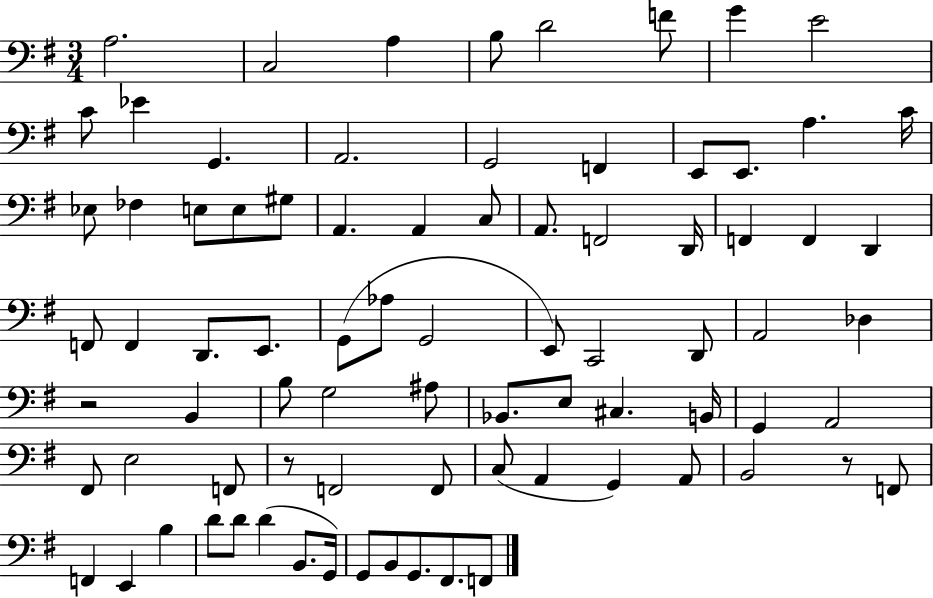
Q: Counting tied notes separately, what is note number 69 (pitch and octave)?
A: D4